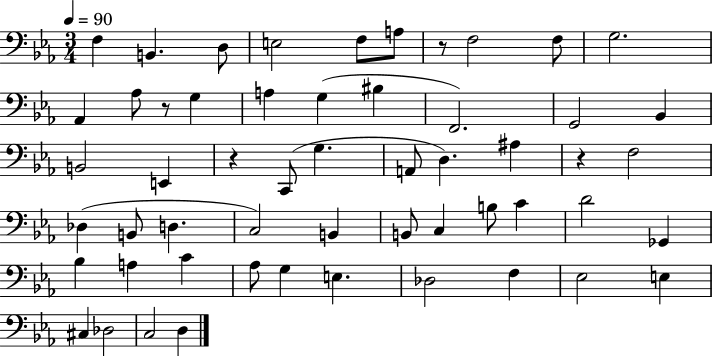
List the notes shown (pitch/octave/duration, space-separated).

F3/q B2/q. D3/e E3/h F3/e A3/e R/e F3/h F3/e G3/h. Ab2/q Ab3/e R/e G3/q A3/q G3/q B#3/q F2/h. G2/h Bb2/q B2/h E2/q R/q C2/e G3/q. A2/e D3/q. A#3/q R/q F3/h Db3/q B2/e D3/q. C3/h B2/q B2/e C3/q B3/e C4/q D4/h Gb2/q Bb3/q A3/q C4/q Ab3/e G3/q E3/q. Db3/h F3/q Eb3/h E3/q C#3/q Db3/h C3/h D3/q